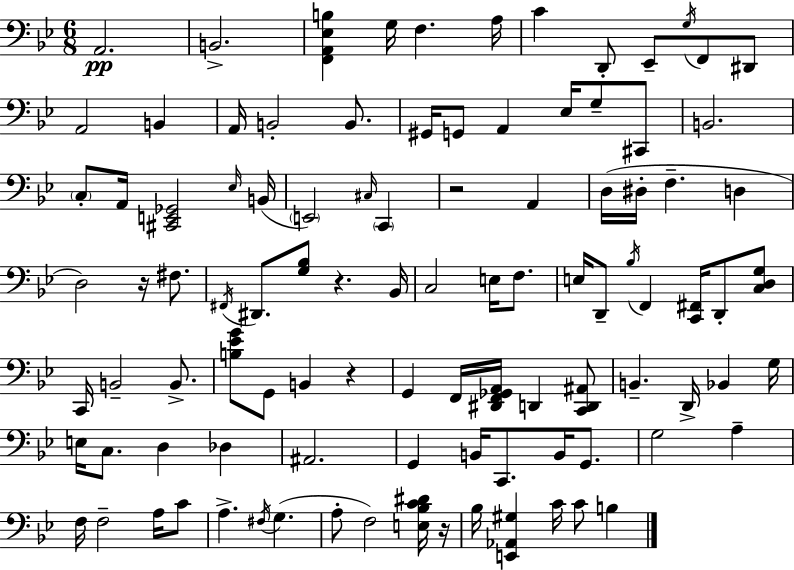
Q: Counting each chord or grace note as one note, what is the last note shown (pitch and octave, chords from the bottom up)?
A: B3